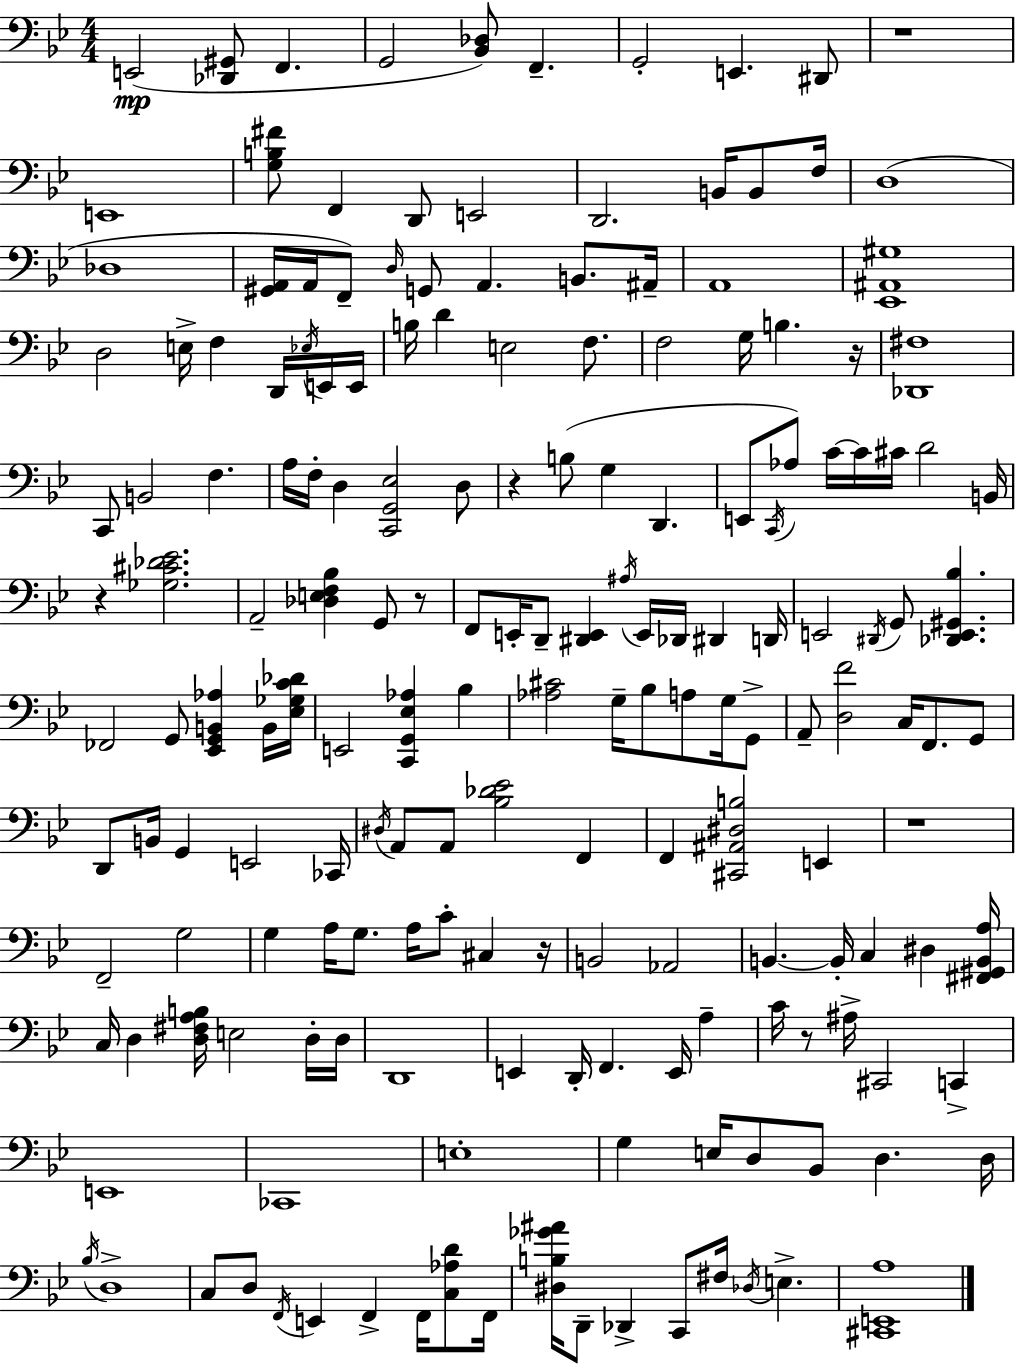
E2/h [Db2,G#2]/e F2/q. G2/h [Bb2,Db3]/e F2/q. G2/h E2/q. D#2/e R/w E2/w [G3,B3,F#4]/e F2/q D2/e E2/h D2/h. B2/s B2/e F3/s D3/w Db3/w [G#2,A2]/s A2/s F2/e {D3/s} G2/e A2/q. B2/e. A#2/s A2/w [Eb2,A#2,G#3]/w D3/h E3/s F3/q D2/s {Eb3/s} E2/s E2/s B3/s D4/q E3/h F3/e. F3/h G3/s B3/q. R/s [Db2,F#3]/w C2/e B2/h F3/q. A3/s F3/s D3/q [C2,G2,Eb3]/h D3/e R/q B3/e G3/q D2/q. E2/e {C2/s} Ab3/e C4/s C4/s C#4/s D4/h B2/s R/q [Gb3,C#4,Db4,Eb4]/h. A2/h [Db3,E3,F3,Bb3]/q G2/e R/e F2/e E2/s D2/e [D#2,E2]/q {A#3/s} E2/s Db2/s D#2/q D2/s E2/h {D#2/s} G2/e [Db2,E2,G#2,Bb3]/q. Fb2/h G2/e [Eb2,G2,B2,Ab3]/q B2/s [Eb3,Gb3,C4,Db4]/s E2/h [C2,G2,Eb3,Ab3]/q Bb3/q [Ab3,C#4]/h G3/s Bb3/e A3/e G3/s G2/e A2/e [D3,F4]/h C3/s F2/e. G2/e D2/e B2/s G2/q E2/h Cb2/s {D#3/s} A2/e A2/e [Bb3,Db4,Eb4]/h F2/q F2/q [C#2,A#2,D#3,B3]/h E2/q R/w F2/h G3/h G3/q A3/s G3/e. A3/s C4/e C#3/q R/s B2/h Ab2/h B2/q. B2/s C3/q D#3/q [F#2,G#2,B2,A3]/s C3/s D3/q [D3,F#3,A3,B3]/s E3/h D3/s D3/s D2/w E2/q D2/s F2/q. E2/s A3/q C4/s R/e A#3/s C#2/h C2/q E2/w Cb2/w E3/w G3/q E3/s D3/e Bb2/e D3/q. D3/s {Bb3/s} D3/w C3/e D3/e {F2/s} E2/q F2/q F2/s [C3,Ab3,D4]/e F2/s [D#3,B3,Gb4,A#4]/s D2/e Db2/q C2/e F#3/s {Db3/s} E3/q. [C#2,E2,A3]/w